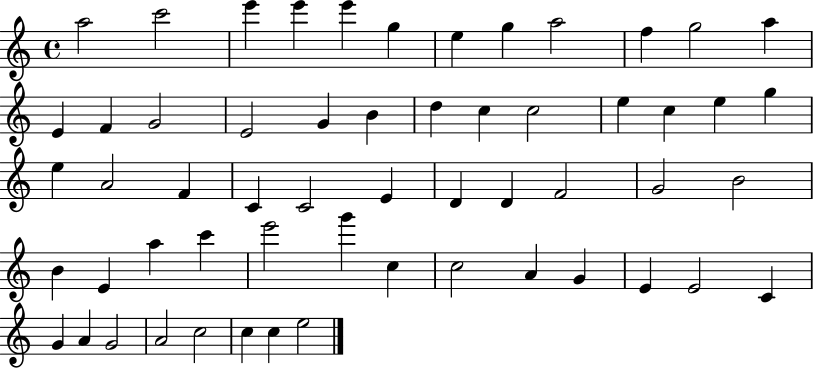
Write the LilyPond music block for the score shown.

{
  \clef treble
  \time 4/4
  \defaultTimeSignature
  \key c \major
  a''2 c'''2 | e'''4 e'''4 e'''4 g''4 | e''4 g''4 a''2 | f''4 g''2 a''4 | \break e'4 f'4 g'2 | e'2 g'4 b'4 | d''4 c''4 c''2 | e''4 c''4 e''4 g''4 | \break e''4 a'2 f'4 | c'4 c'2 e'4 | d'4 d'4 f'2 | g'2 b'2 | \break b'4 e'4 a''4 c'''4 | e'''2 g'''4 c''4 | c''2 a'4 g'4 | e'4 e'2 c'4 | \break g'4 a'4 g'2 | a'2 c''2 | c''4 c''4 e''2 | \bar "|."
}